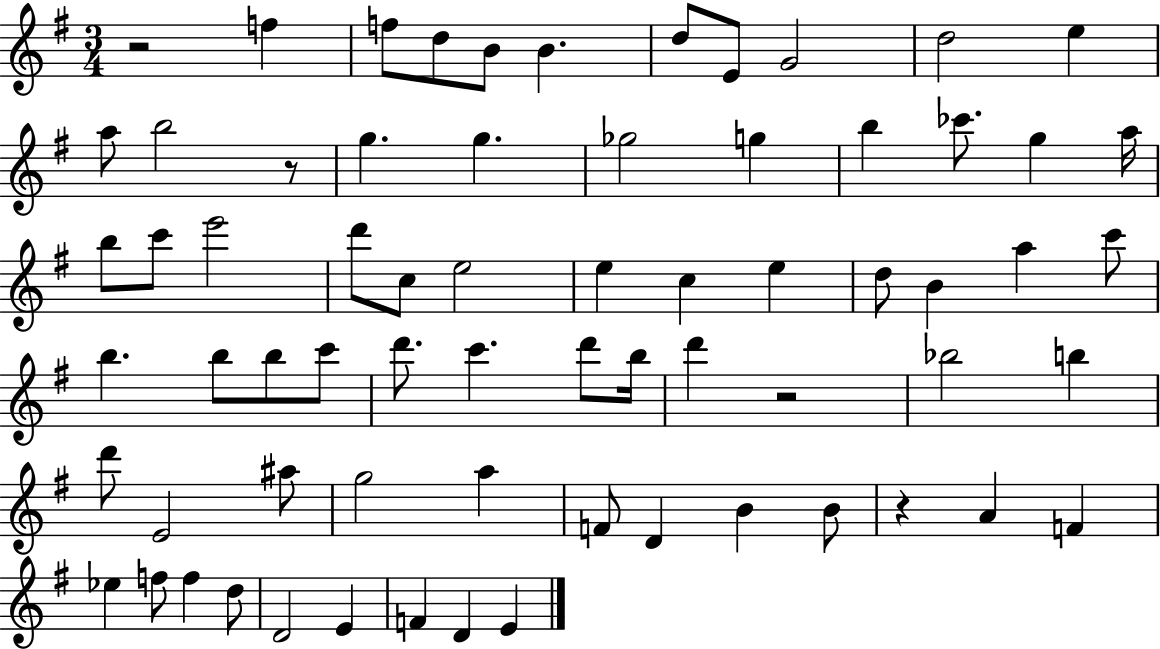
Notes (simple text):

R/h F5/q F5/e D5/e B4/e B4/q. D5/e E4/e G4/h D5/h E5/q A5/e B5/h R/e G5/q. G5/q. Gb5/h G5/q B5/q Cb6/e. G5/q A5/s B5/e C6/e E6/h D6/e C5/e E5/h E5/q C5/q E5/q D5/e B4/q A5/q C6/e B5/q. B5/e B5/e C6/e D6/e. C6/q. D6/e B5/s D6/q R/h Bb5/h B5/q D6/e E4/h A#5/e G5/h A5/q F4/e D4/q B4/q B4/e R/q A4/q F4/q Eb5/q F5/e F5/q D5/e D4/h E4/q F4/q D4/q E4/q